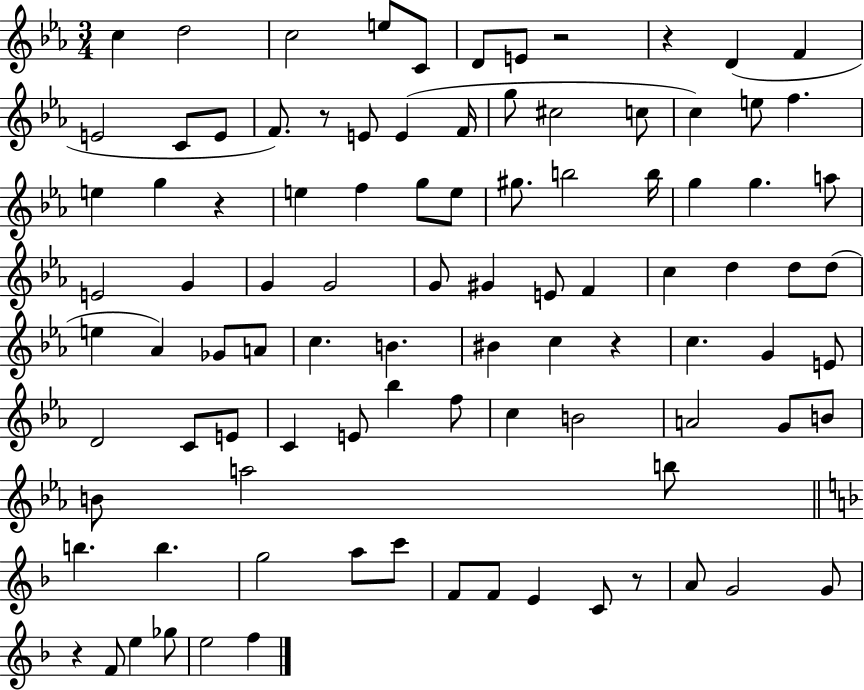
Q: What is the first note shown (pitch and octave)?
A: C5